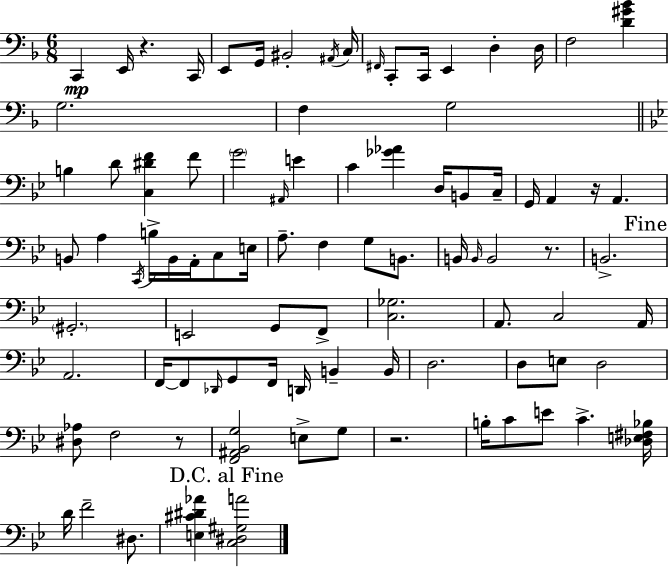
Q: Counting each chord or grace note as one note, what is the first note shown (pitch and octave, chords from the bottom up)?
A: C2